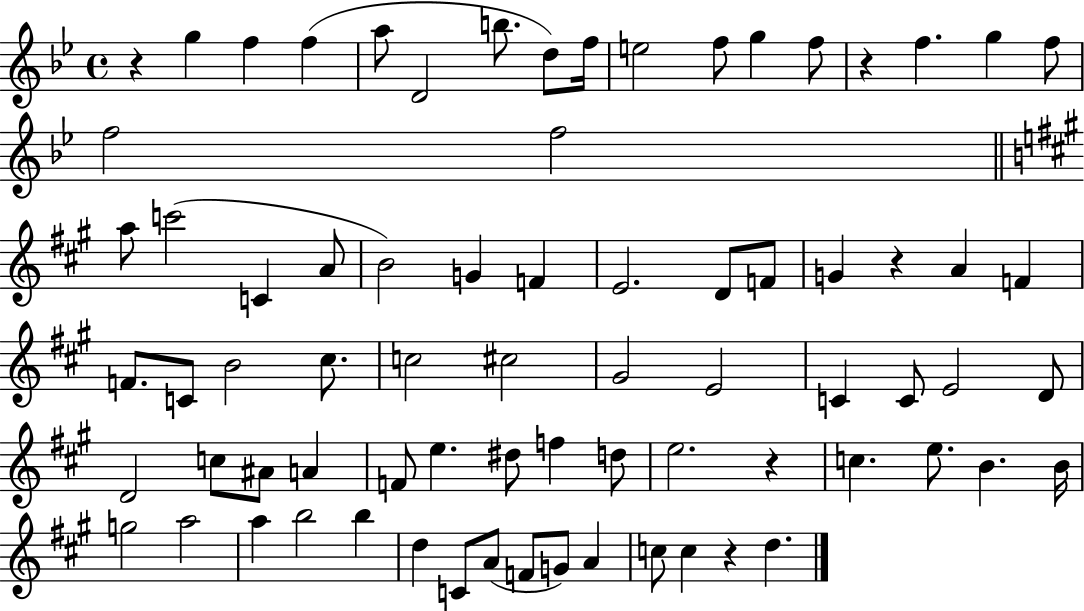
X:1
T:
M:C
L:1/8
K:Bb
z2 g2 f2 (f2 | a D4 =b3/2 d) f/2 | =e4 f g2 f | z2 f3 g2 f |
f4 f4 ||
K:A
a (=c'4 =C2 A | B4) =G2 =F2 | E6 D =F | =G2 z2 A2 =F2 |
=F3/2 =C B4 ^c3/2 | =c4 ^c4 | G4 E4 | =C2 =C E4 D |
D4 =c ^A =A2 | =F e3 ^d =f2 =d | e6 z2 | =c3 e3/2 B3 B/2 |
=g4 a4 | a2 b4 b2 | d2 =C (A =F =G) A2 | =c =c2 z2 d3 |]